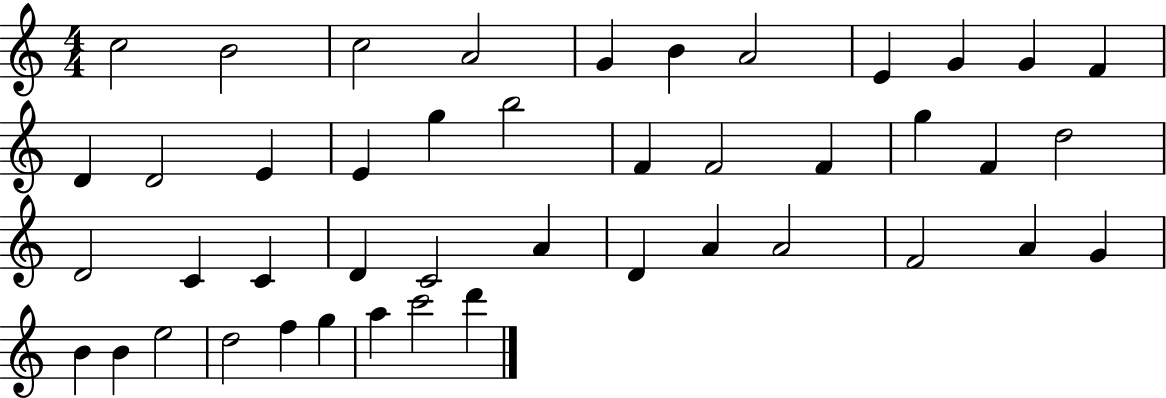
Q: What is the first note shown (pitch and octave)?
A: C5